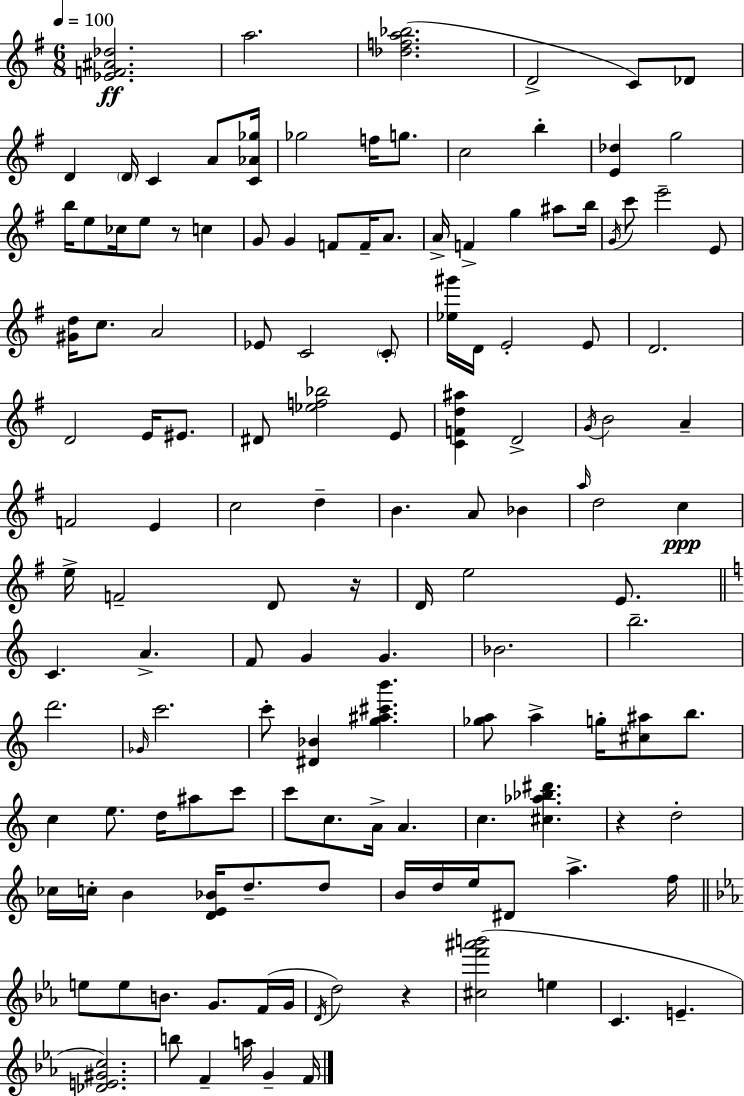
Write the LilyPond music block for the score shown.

{
  \clef treble
  \numericTimeSignature
  \time 6/8
  \key e \minor
  \tempo 4 = 100
  <ees' f' ais' des''>2.\ff | a''2. | <des'' f'' a'' bes''>2.( | d'2-> c'8) des'8 | \break d'4 \parenthesize d'16 c'4 a'8 <c' aes' ges''>16 | ges''2 f''16 g''8. | c''2 b''4-. | <e' des''>4 g''2 | \break b''16 e''8 ces''16 e''8 r8 c''4 | g'8 g'4 f'8 f'16-- a'8. | a'16-> f'4-> g''4 ais''8 b''16 | \acciaccatura { g'16 } c'''8 e'''2-- e'8 | \break <gis' d''>16 c''8. a'2 | ees'8 c'2 \parenthesize c'8-. | <ees'' gis'''>16 d'16 e'2-. e'8 | d'2. | \break d'2 e'16 eis'8. | dis'8 <ees'' f'' bes''>2 e'8 | <c' f' d'' ais''>4 d'2-> | \acciaccatura { g'16 } b'2 a'4-- | \break f'2 e'4 | c''2 d''4-- | b'4. a'8 bes'4 | \grace { a''16 } d''2 c''4\ppp | \break e''16-> f'2-- d'8 r16 | d'16 e''2 e'8. | \bar "||" \break \key a \minor c'4. a'4.-> | f'8 g'4 g'4. | bes'2. | b''2.-- | \break d'''2. | \grace { ges'16 } c'''2. | c'''8-. <dis' bes'>4 <g'' ais'' cis''' b'''>4. | <ges'' a''>8 a''4-> g''16-. <cis'' ais''>8 b''8. | \break c''4 e''8. d''16 ais''8 c'''8 | c'''8 c''8. a'16-> a'4. | c''4. <cis'' aes'' bes'' dis'''>4. | r4 d''2-. | \break ces''16 c''16-. b'4 <d' e' bes'>16 d''8.-- d''8 | b'16 d''16 e''16 dis'8 a''4.-> f''16 | \bar "||" \break \key ees \major e''8 e''8 b'8. g'8. f'16( g'16 | \acciaccatura { d'16 }) d''2 r4 | <cis'' f''' ais''' b'''>2( e''4 | c'4. e'4.-- | \break <des' e' gis' c''>2.) | b''8 f'4-- a''16 g'4-- f'16 | \bar "|."
}